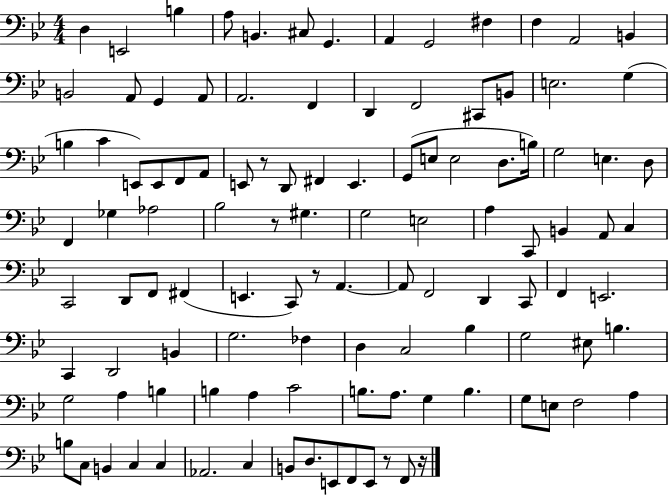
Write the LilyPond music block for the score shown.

{
  \clef bass
  \numericTimeSignature
  \time 4/4
  \key bes \major
  d4 e,2 b4 | a8 b,4. cis8 g,4. | a,4 g,2 fis4 | f4 a,2 b,4 | \break b,2 a,8 g,4 a,8 | a,2. f,4 | d,4 f,2 cis,8 b,8 | e2. g4( | \break b4 c'4 e,8) e,8 f,8 a,8 | e,8 r8 d,8 fis,4 e,4. | g,8( e8 e2 d8. b16) | g2 e4. d8 | \break f,4 ges4 aes2 | bes2 r8 gis4. | g2 e2 | a4 c,8 b,4 a,8 c4 | \break c,2 d,8 f,8 fis,4( | e,4. c,8) r8 a,4.~ | a,8 f,2 d,4 c,8 | f,4 e,2. | \break c,4 d,2 b,4 | g2. fes4 | d4 c2 bes4 | g2 eis8 b4. | \break g2 a4 b4 | b4 a4 c'2 | b8. a8. g4 b4. | g8 e8 f2 a4 | \break b8 c8 b,4 c4 c4 | aes,2. c4 | b,8 d8. e,8 f,8 e,8 r8 f,8 r16 | \bar "|."
}